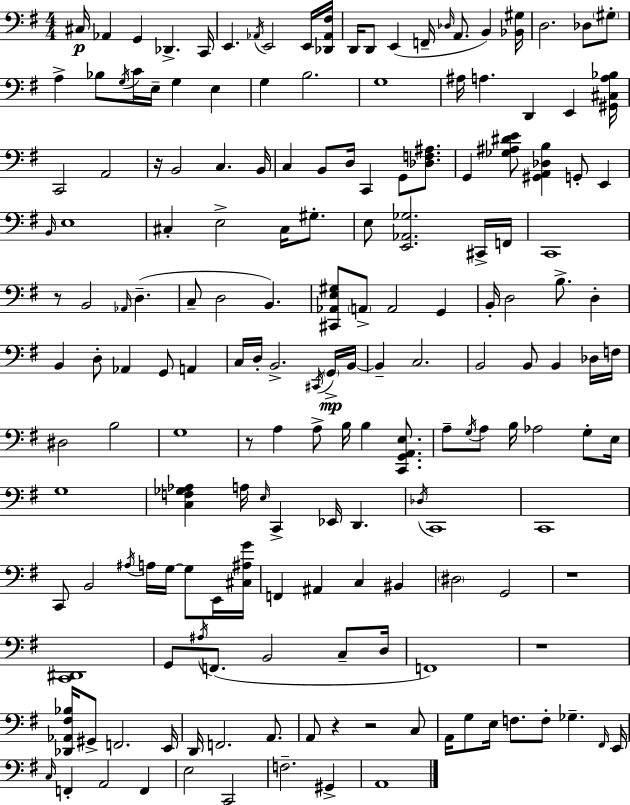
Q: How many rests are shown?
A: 7